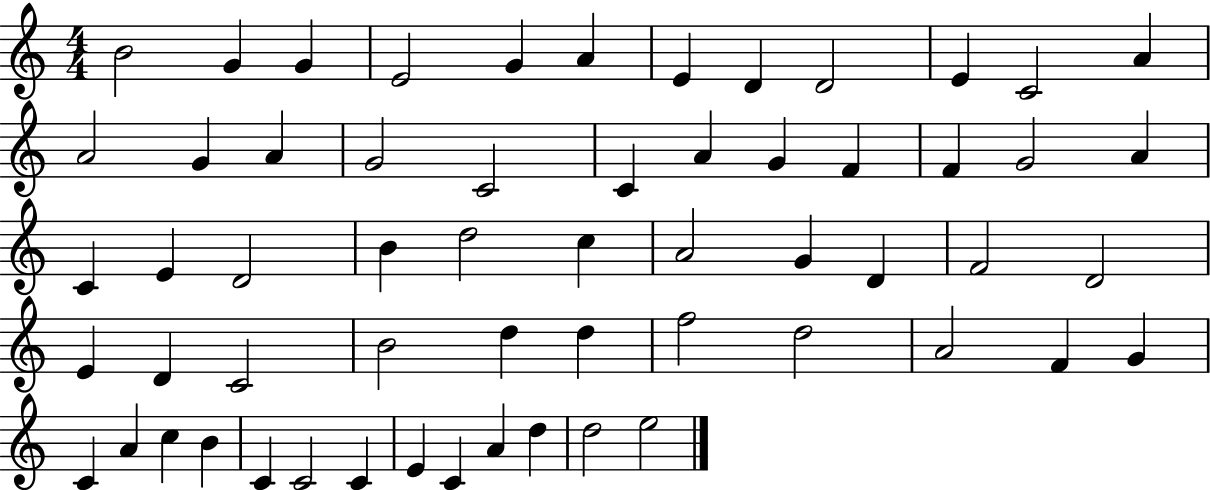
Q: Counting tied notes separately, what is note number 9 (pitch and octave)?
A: D4